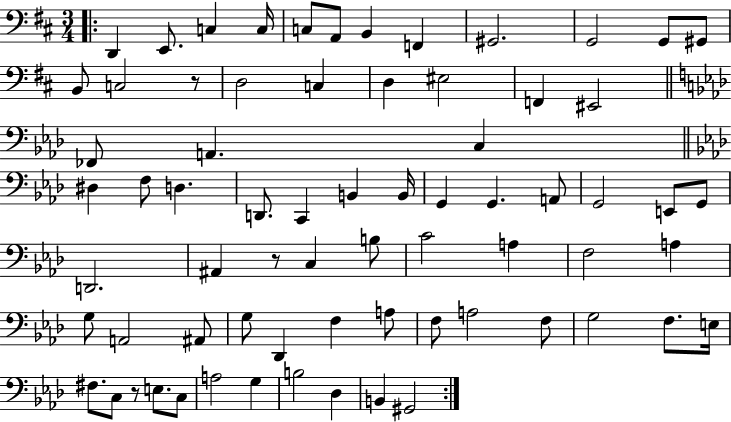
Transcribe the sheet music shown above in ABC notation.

X:1
T:
M:3/4
L:1/8
K:D clef=bass
|: D,,2 E,,3/2 =C,2 =C,/2 | =C, A,, B,,2 =F,,2 | ^G,,6 | G,,4 G,, ^G,, |
B,, =C,4 z | D,4 =C,2 | D,2 ^E,4 | =F,,2 ^E,,4 ||
K:Fm clef=bass
_F,, =A,,3 C,2 ||
K:Fm clef=bass
^D,2 F, =D,3 | =D,,3/2 C,,2 =B,,2 =B,,/2 | G,,2 G,,3 =A,, | G,,4 =E,, G,, |
=D,,6 | ^A,,2 z C,2 =B, | C4 =A,2 | F,4 =A,2 |
G, =A,,4 ^A,, | G, D,,2 F,2 =A, | F, =A,4 F, | G,4 F,3/2 =E,/2 |
^F,3/2 C, z =E,3/2 C, | =A,4 G,2 | =B,4 D,2 | =B,,2 ^G,,4 :|